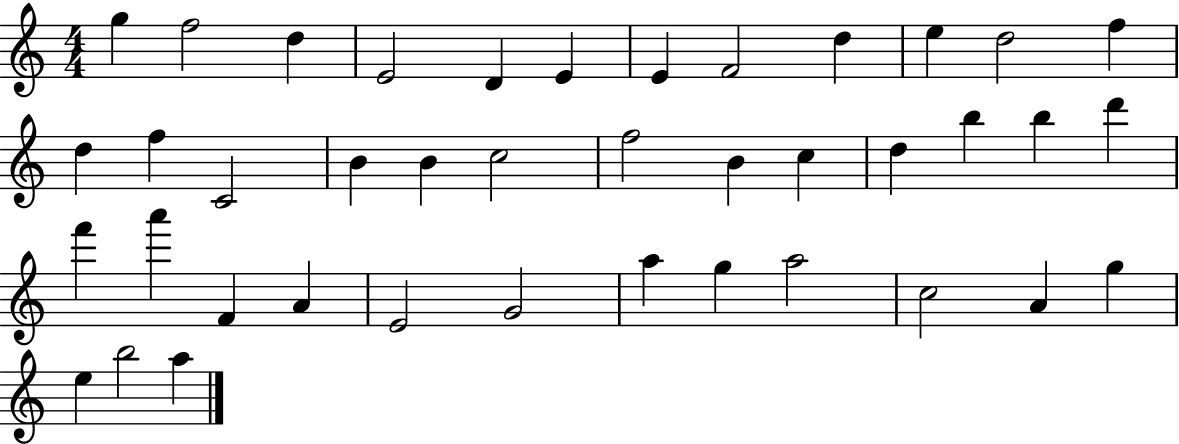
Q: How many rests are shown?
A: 0